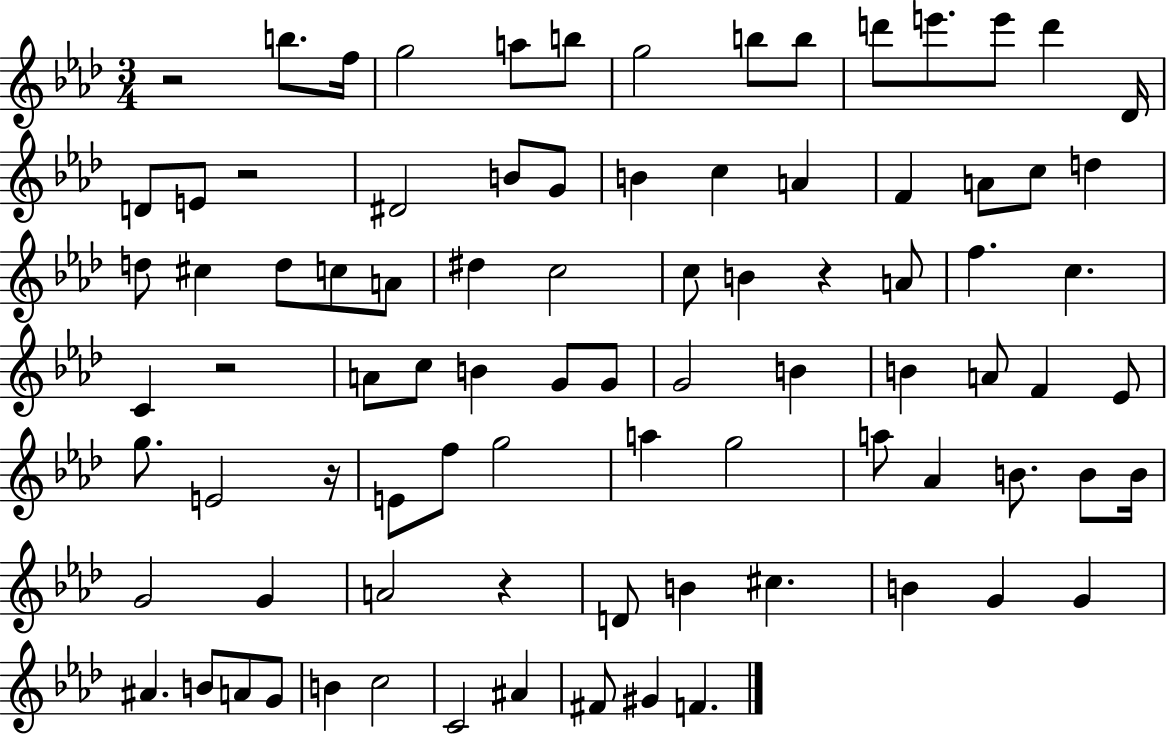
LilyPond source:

{
  \clef treble
  \numericTimeSignature
  \time 3/4
  \key aes \major
  r2 b''8. f''16 | g''2 a''8 b''8 | g''2 b''8 b''8 | d'''8 e'''8. e'''8 d'''4 des'16 | \break d'8 e'8 r2 | dis'2 b'8 g'8 | b'4 c''4 a'4 | f'4 a'8 c''8 d''4 | \break d''8 cis''4 d''8 c''8 a'8 | dis''4 c''2 | c''8 b'4 r4 a'8 | f''4. c''4. | \break c'4 r2 | a'8 c''8 b'4 g'8 g'8 | g'2 b'4 | b'4 a'8 f'4 ees'8 | \break g''8. e'2 r16 | e'8 f''8 g''2 | a''4 g''2 | a''8 aes'4 b'8. b'8 b'16 | \break g'2 g'4 | a'2 r4 | d'8 b'4 cis''4. | b'4 g'4 g'4 | \break ais'4. b'8 a'8 g'8 | b'4 c''2 | c'2 ais'4 | fis'8 gis'4 f'4. | \break \bar "|."
}